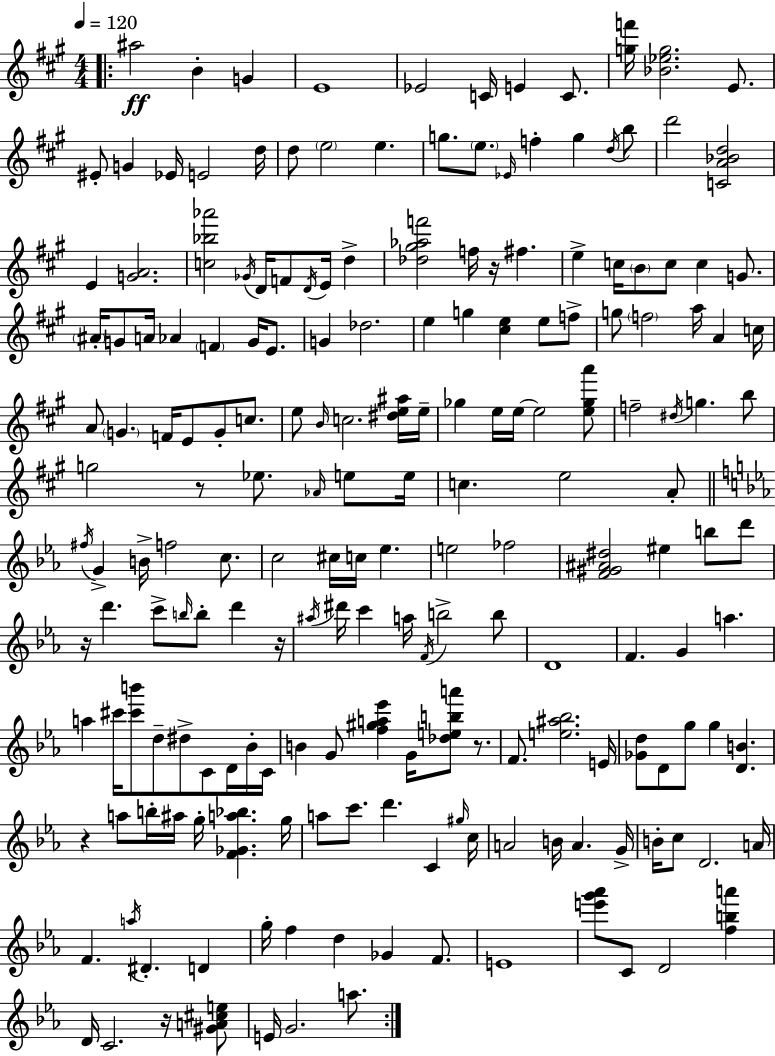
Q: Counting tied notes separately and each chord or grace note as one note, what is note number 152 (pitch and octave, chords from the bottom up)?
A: G5